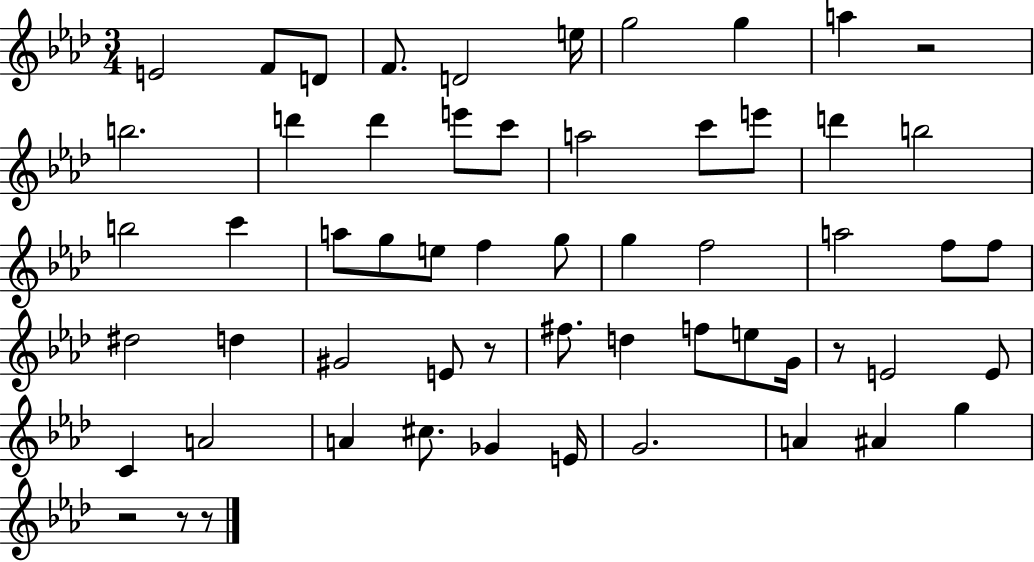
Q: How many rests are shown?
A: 6